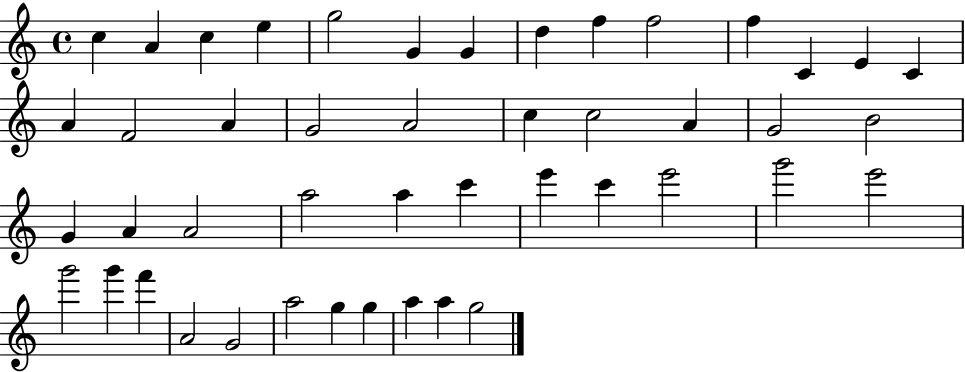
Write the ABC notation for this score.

X:1
T:
M:C
L:1/8
K:C
c2 A2 c2 e2 | g4 G2 G2 | d2 f2 f4 | f2 C2 E2 C2 |
A2 F4 A2 | G4 A4 | c2 c4 A2 | G4 B4 |
G2 A2 A4 | a4 a2 c'2 | e'2 c'2 e'4 | g'4 e'4 |
g'4 g'2 f'2 | A4 G4 | a4 g2 g2 | a2 a2 g4 |]